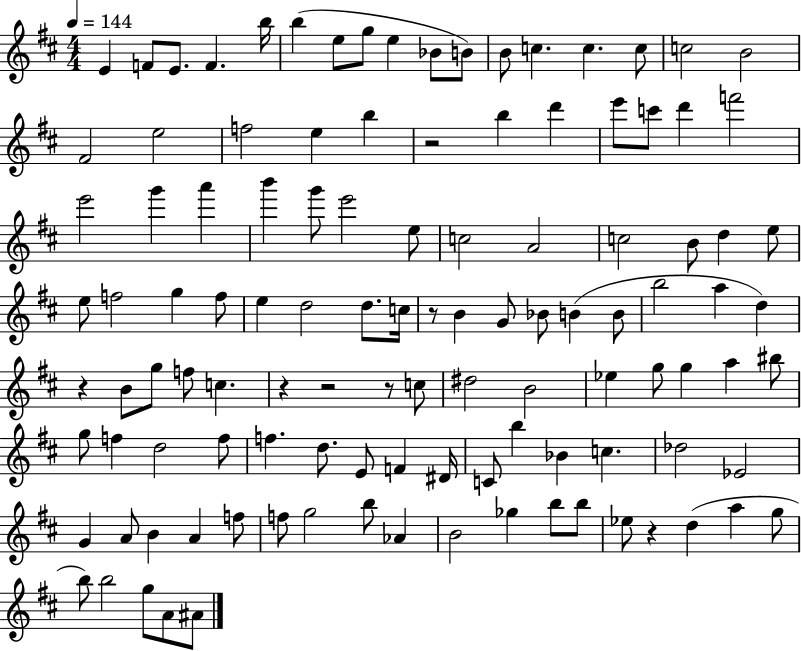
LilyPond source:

{
  \clef treble
  \numericTimeSignature
  \time 4/4
  \key d \major
  \tempo 4 = 144
  e'4 f'8 e'8. f'4. b''16 | b''4( e''8 g''8 e''4 bes'8 b'8) | b'8 c''4. c''4. c''8 | c''2 b'2 | \break fis'2 e''2 | f''2 e''4 b''4 | r2 b''4 d'''4 | e'''8 c'''8 d'''4 f'''2 | \break e'''2 g'''4 a'''4 | b'''4 g'''8 e'''2 e''8 | c''2 a'2 | c''2 b'8 d''4 e''8 | \break e''8 f''2 g''4 f''8 | e''4 d''2 d''8. c''16 | r8 b'4 g'8 bes'8 b'4( b'8 | b''2 a''4 d''4) | \break r4 b'8 g''8 f''8 c''4. | r4 r2 r8 c''8 | dis''2 b'2 | ees''4 g''8 g''4 a''4 bis''8 | \break g''8 f''4 d''2 f''8 | f''4. d''8. e'8 f'4 dis'16 | c'8 b''4 bes'4 c''4. | des''2 ees'2 | \break g'4 a'8 b'4 a'4 f''8 | f''8 g''2 b''8 aes'4 | b'2 ges''4 b''8 b''8 | ees''8 r4 d''4( a''4 g''8 | \break b''8) b''2 g''8 a'8 ais'8 | \bar "|."
}